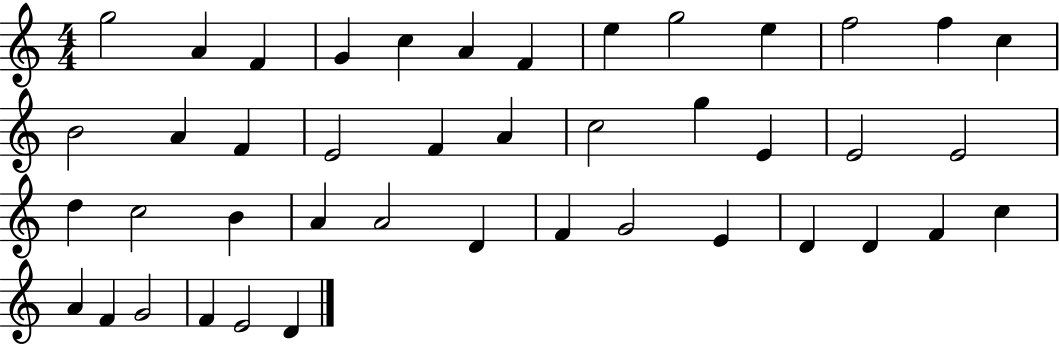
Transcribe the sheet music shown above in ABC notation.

X:1
T:
M:4/4
L:1/8
K:C
g4 A2 F2 | G2 c2 A2 F2 | e2 g4 e2 | f4 f2 c2 |
B4 A2 F2 | E4 F2 A2 | c4 g2 E2 | E4 E4 |
d2 c4 B2 | A2 A4 D2 | F2 G4 E2 | D2 D2 F2 c2 |
A2 F2 G4 | F2 E4 D2 |]